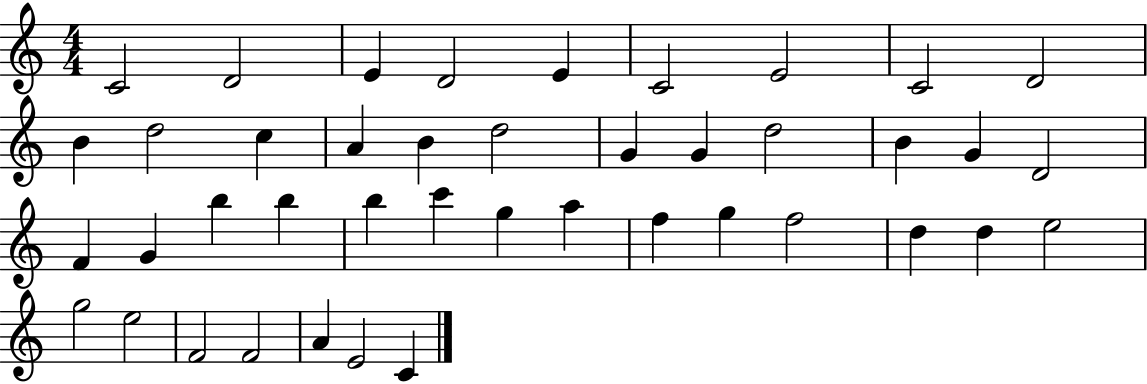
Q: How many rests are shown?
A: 0